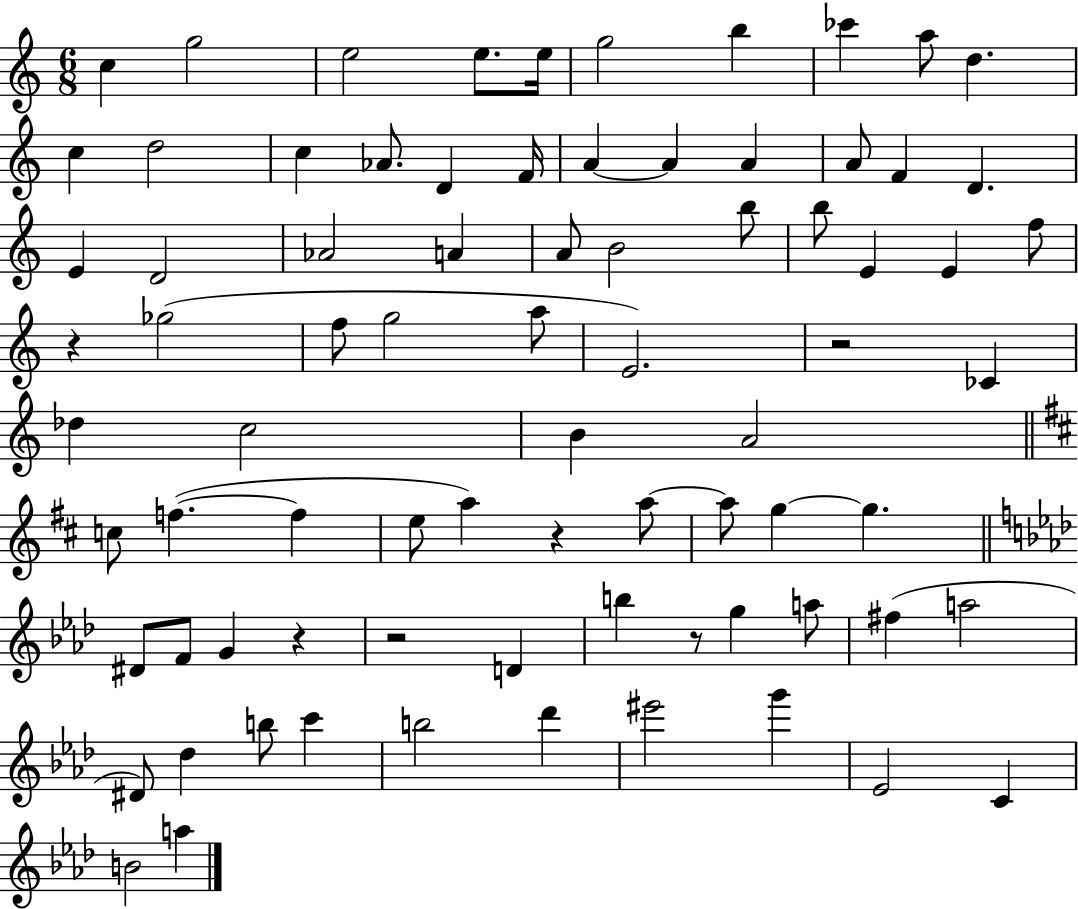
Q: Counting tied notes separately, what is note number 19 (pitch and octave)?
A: A4